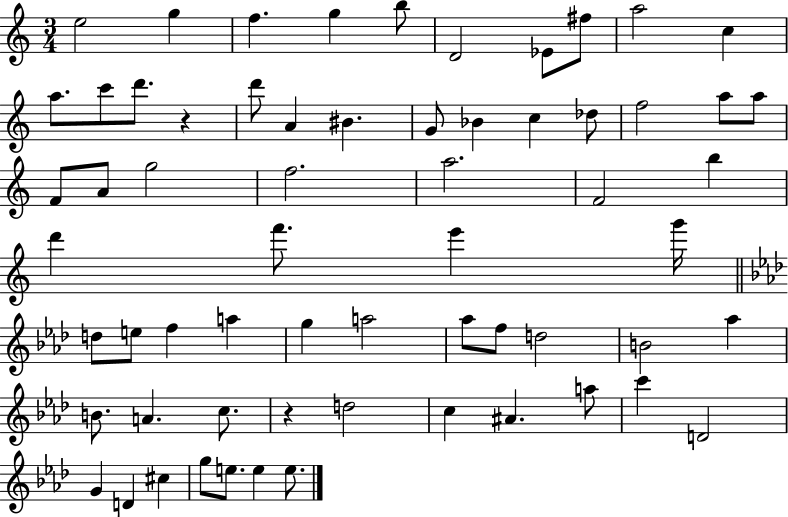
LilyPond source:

{
  \clef treble
  \numericTimeSignature
  \time 3/4
  \key c \major
  e''2 g''4 | f''4. g''4 b''8 | d'2 ees'8 fis''8 | a''2 c''4 | \break a''8. c'''8 d'''8. r4 | d'''8 a'4 bis'4. | g'8 bes'4 c''4 des''8 | f''2 a''8 a''8 | \break f'8 a'8 g''2 | f''2. | a''2. | f'2 b''4 | \break d'''4 f'''8. e'''4 g'''16 | \bar "||" \break \key f \minor d''8 e''8 f''4 a''4 | g''4 a''2 | aes''8 f''8 d''2 | b'2 aes''4 | \break b'8. a'4. c''8. | r4 d''2 | c''4 ais'4. a''8 | c'''4 d'2 | \break g'4 d'4 cis''4 | g''8 e''8. e''4 e''8. | \bar "|."
}